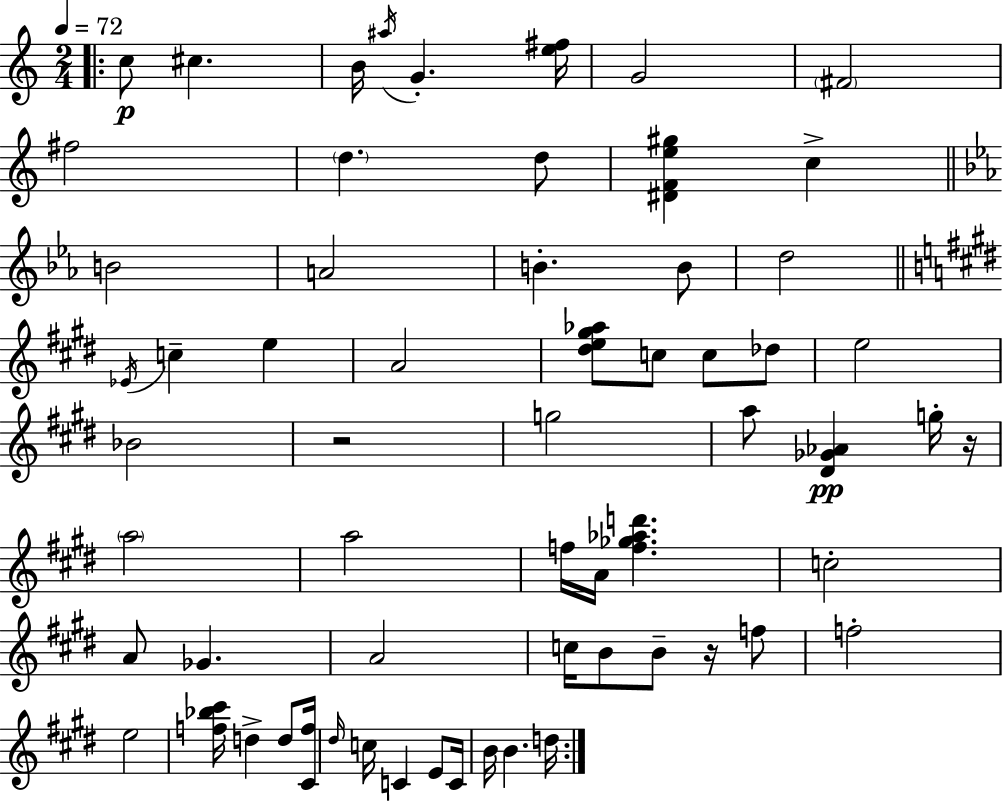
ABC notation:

X:1
T:
M:2/4
L:1/8
Q:1/4=72
K:Am
|: !p!c ^c3 | B/2 {/^a/2} .G3 [e^f]/2 | G4 | ^F4 |
^f4 | d3 d | [^DFe^g]2 !accent!c2 ||
K:Cm
=B4 | =A4 | .=B3 =B | d4 ||
K:E
{/_E/2} !tenuto!=c2 =e2 | A4 | [deg_a] =c =c _d | e4 |
_B4 | z4 | =g4 | a !pp![D_G_A]2 .=g/2 z/2 |
a4 | a4 | =f/2 A/2 [=f_g_a=d']3 | .=c4 |
A _G3 | A4 | =c/2 B !tenuto!B z/2 =f | .=f4 |
e4 | [=f_bc']/2 !accent!=d2 =d [C=f]/2 | {d/2} =c/2 =C2 E =C/2 | B/2 B3 =d/2 :|